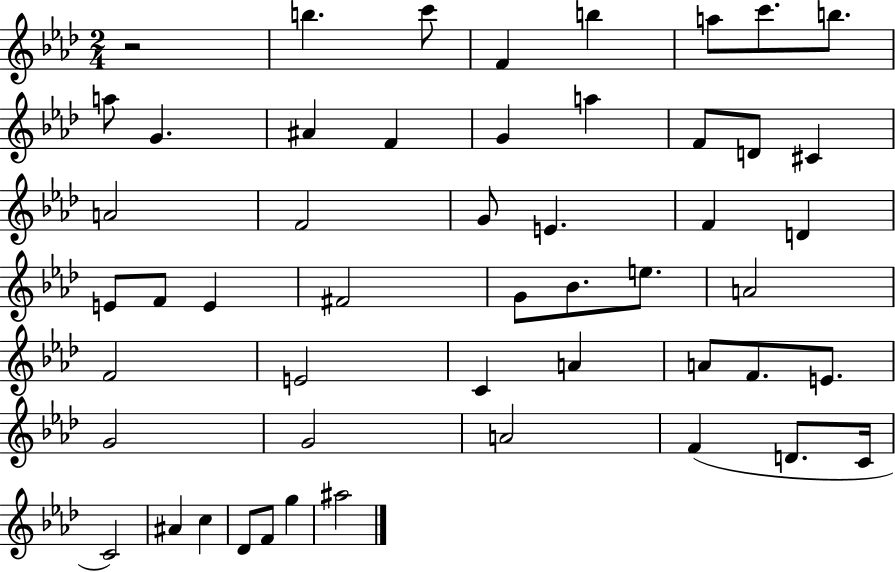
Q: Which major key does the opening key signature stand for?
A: Ab major